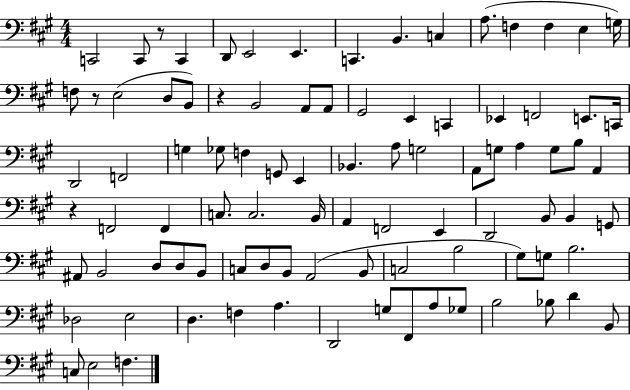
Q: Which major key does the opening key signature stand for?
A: A major